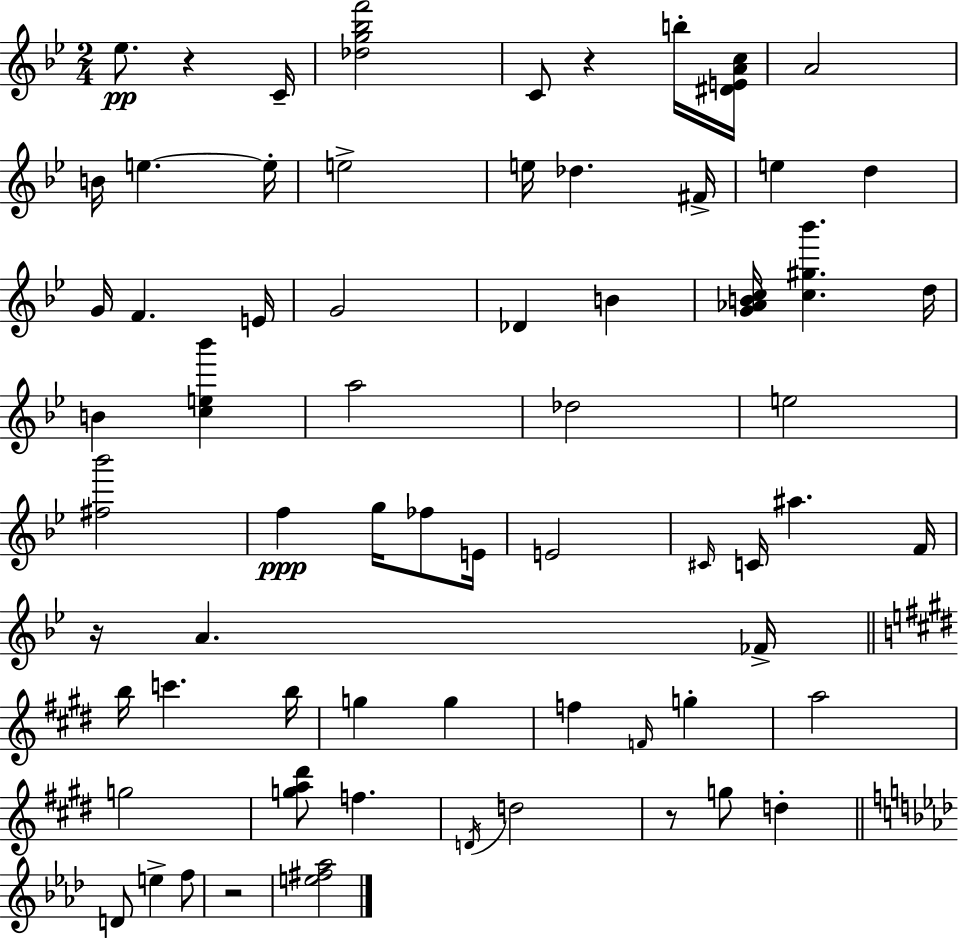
{
  \clef treble
  \numericTimeSignature
  \time 2/4
  \key g \minor
  ees''8.\pp r4 c'16-- | <des'' g'' bes'' f'''>2 | c'8 r4 b''16-. <dis' e' a' c''>16 | a'2 | \break b'16 e''4.~ e''16-. | e''2-> | e''16 des''4. fis'16-> | e''4 d''4 | \break g'16 f'4. e'16 | g'2 | des'4 b'4 | <g' aes' b' c''>16 <c'' gis'' bes'''>4. d''16 | \break b'4 <c'' e'' bes'''>4 | a''2 | des''2 | e''2 | \break <fis'' bes'''>2 | f''4\ppp g''16 fes''8 e'16 | e'2 | \grace { cis'16 } c'16 ais''4. f'16 | \break r16 a'4. fes'16-> | \bar "||" \break \key e \major b''16 c'''4. b''16 | g''4 g''4 | f''4 \grace { f'16 } g''4-. | a''2 | \break g''2 | <g'' a'' dis'''>8 f''4. | \acciaccatura { d'16 } d''2 | r8 g''8 d''4-. | \break \bar "||" \break \key aes \major d'8 e''4-> f''8 | r2 | <e'' fis'' aes''>2 | \bar "|."
}